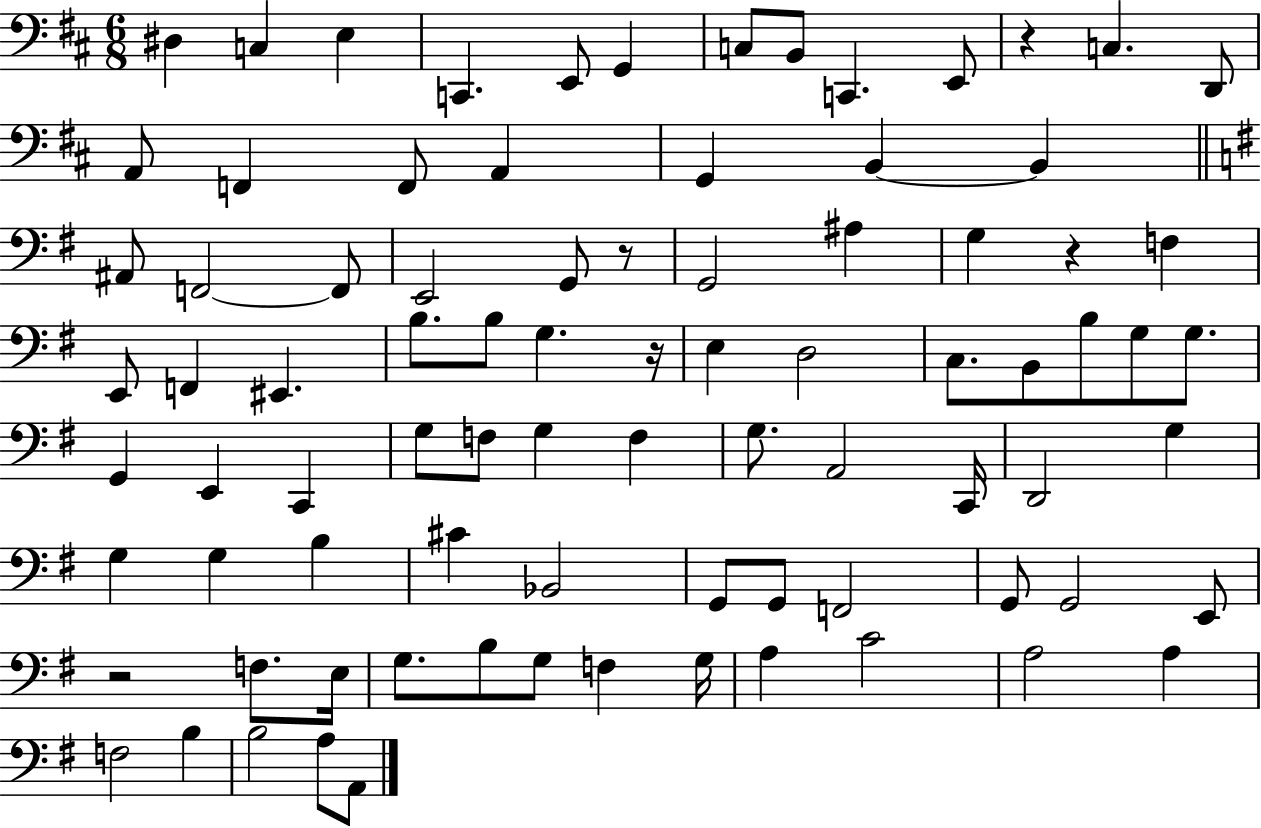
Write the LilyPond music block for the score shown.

{
  \clef bass
  \numericTimeSignature
  \time 6/8
  \key d \major
  dis4 c4 e4 | c,4. e,8 g,4 | c8 b,8 c,4. e,8 | r4 c4. d,8 | \break a,8 f,4 f,8 a,4 | g,4 b,4~ b,4 | \bar "||" \break \key e \minor ais,8 f,2~ f,8 | e,2 g,8 r8 | g,2 ais4 | g4 r4 f4 | \break e,8 f,4 eis,4. | b8. b8 g4. r16 | e4 d2 | c8. b,8 b8 g8 g8. | \break g,4 e,4 c,4 | g8 f8 g4 f4 | g8. a,2 c,16 | d,2 g4 | \break g4 g4 b4 | cis'4 bes,2 | g,8 g,8 f,2 | g,8 g,2 e,8 | \break r2 f8. e16 | g8. b8 g8 f4 g16 | a4 c'2 | a2 a4 | \break f2 b4 | b2 a8 a,8 | \bar "|."
}